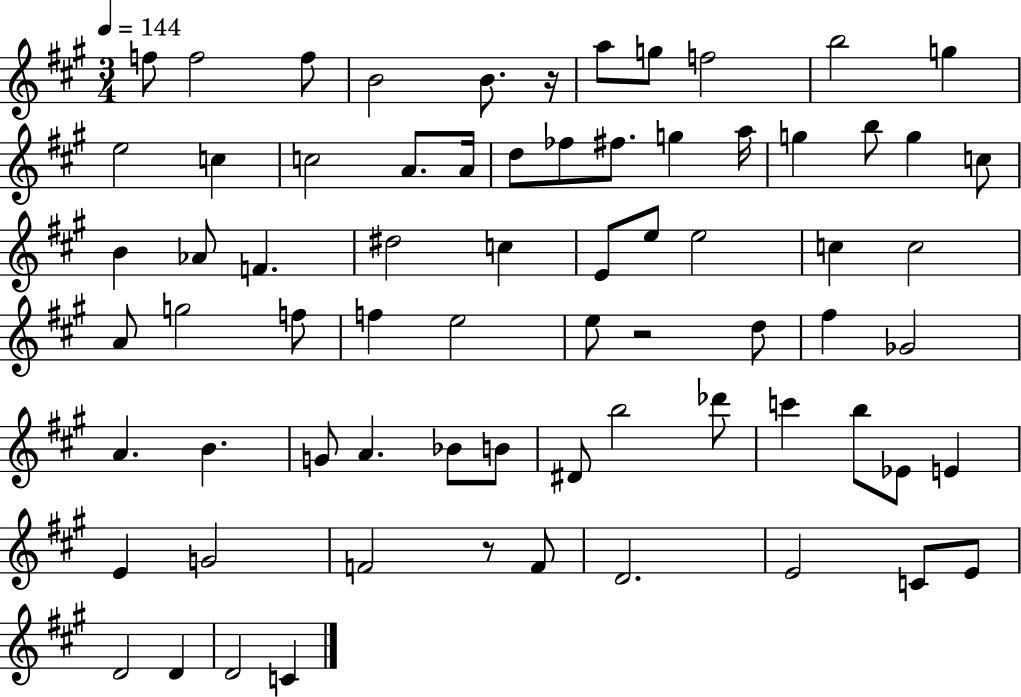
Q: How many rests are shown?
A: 3